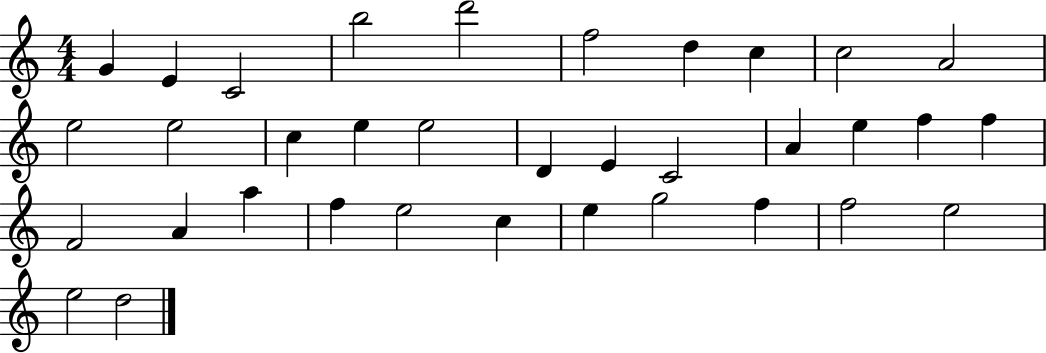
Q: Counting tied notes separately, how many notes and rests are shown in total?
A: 35